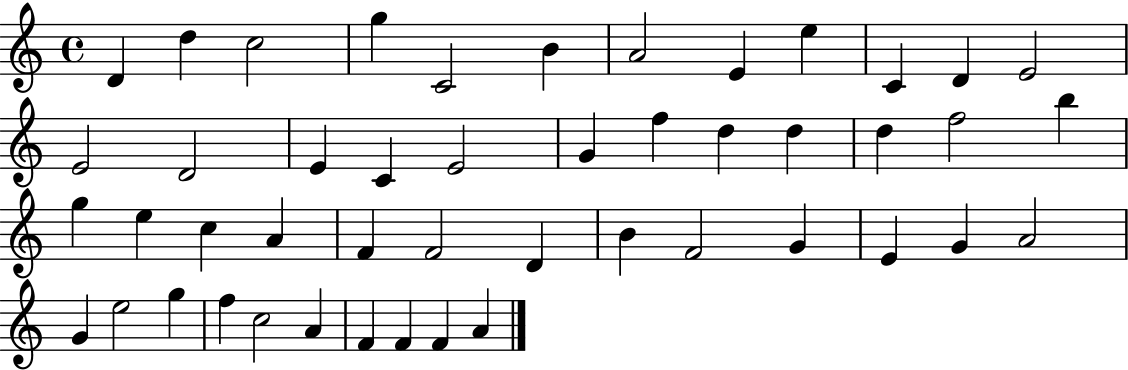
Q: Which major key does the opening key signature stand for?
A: C major